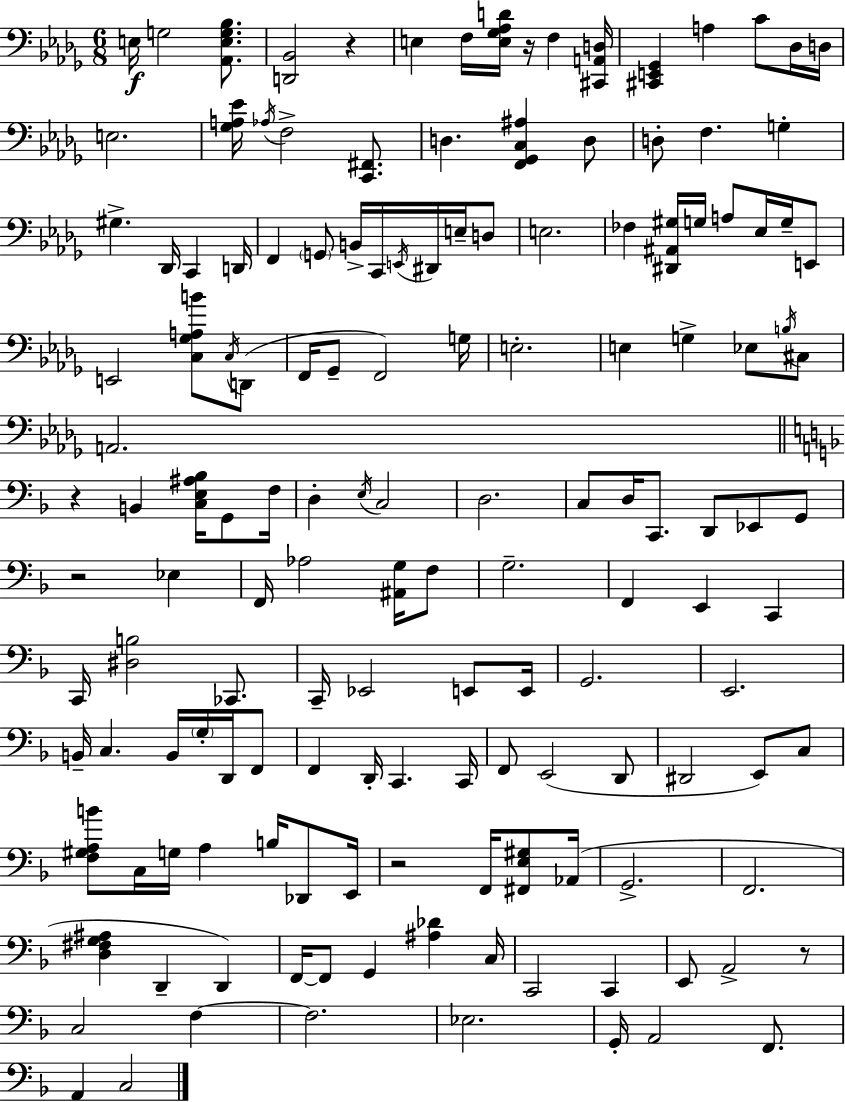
{
  \clef bass
  \numericTimeSignature
  \time 6/8
  \key bes \minor
  e16\f g2 <aes, e g bes>8. | <d, bes,>2 r4 | e4 f16 <e ges aes d'>16 r16 f4 <cis, a, d>16 | <cis, e, ges,>4 a4 c'8 des16 d16 | \break e2. | <ges a ees'>16 \acciaccatura { aes16 } f2-> <c, fis,>8. | d4. <f, ges, c ais>4 d8 | d8-. f4. g4-. | \break gis4.-> des,16 c,4 d,16 | f,4 \parenthesize g,8 b,16-> c,16 \acciaccatura { e,16 } dis,16 e16-- d8 | e2. | fes4 <dis, ais, gis>16 g16 a8 ees16 g16-- e,8 | \break e,2 <c ges a b'>8 \acciaccatura { c16 }( d,8 | f,16 ges,8-- f,2) g16 | e2.-. | e4 g4-> ees8 \acciaccatura { b16 } cis8 | \break a,2. | \bar "||" \break \key f \major r4 b,4 <c e ais bes>16 g,8 f16 | d4-. \acciaccatura { e16 } c2 | d2. | c8 d16 c,8. d,8 ees,8 g,8 | \break r2 ees4 | f,16 aes2 <ais, g>16 f8 | g2.-- | f,4 e,4 c,4 | \break c,16 <dis b>2 ces,8. | c,16-- ees,2 e,8 e,16 | g,2. | e,2. | \break b,16-- c4. b,16 \parenthesize g16-. d,16 f,8 | f,4 d,16-. c,4. c,16 | f,8 e,2( d,8 | dis,2 e,8) c8 | \break <f gis a b'>8 c16 g16 a4 b16 des,8 e,16 | r2 f,16 <fis, e gis>8 aes,16( | g,2.-> | f,2. | \break <d fis g ais>4 d,4-- d,4) | f,16~ f,8 g,4 <ais des'>4 c16 | c,2 c,4 | e,8 a,2-> r8 | \break c2 f4~ | f2. | ees2. | g,16-. a,2 f,8. | \break a,4 c2 | \bar "|."
}